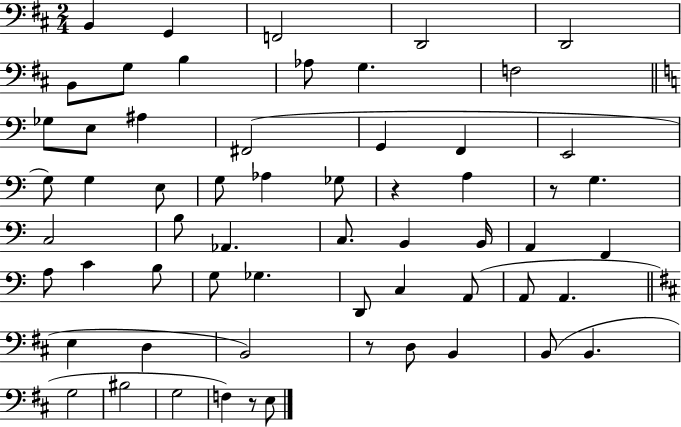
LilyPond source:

{
  \clef bass
  \numericTimeSignature
  \time 2/4
  \key d \major
  b,4 g,4 | f,2 | d,2 | d,2 | \break b,8 g8 b4 | aes8 g4. | f2 | \bar "||" \break \key c \major ges8 e8 ais4 | fis,2( | g,4 f,4 | e,2 | \break g8) g4 e8 | g8 aes4 ges8 | r4 a4 | r8 g4. | \break c2 | b8 aes,4. | c8. b,4 b,16 | a,4 f,4 | \break a8 c'4 b8 | g8 ges4. | d,8 c4 a,8( | a,8 a,4. | \break \bar "||" \break \key d \major e4 d4 | b,2) | r8 d8 b,4 | b,8( b,4. | \break g2 | bis2 | g2 | f4) r8 e8 | \break \bar "|."
}